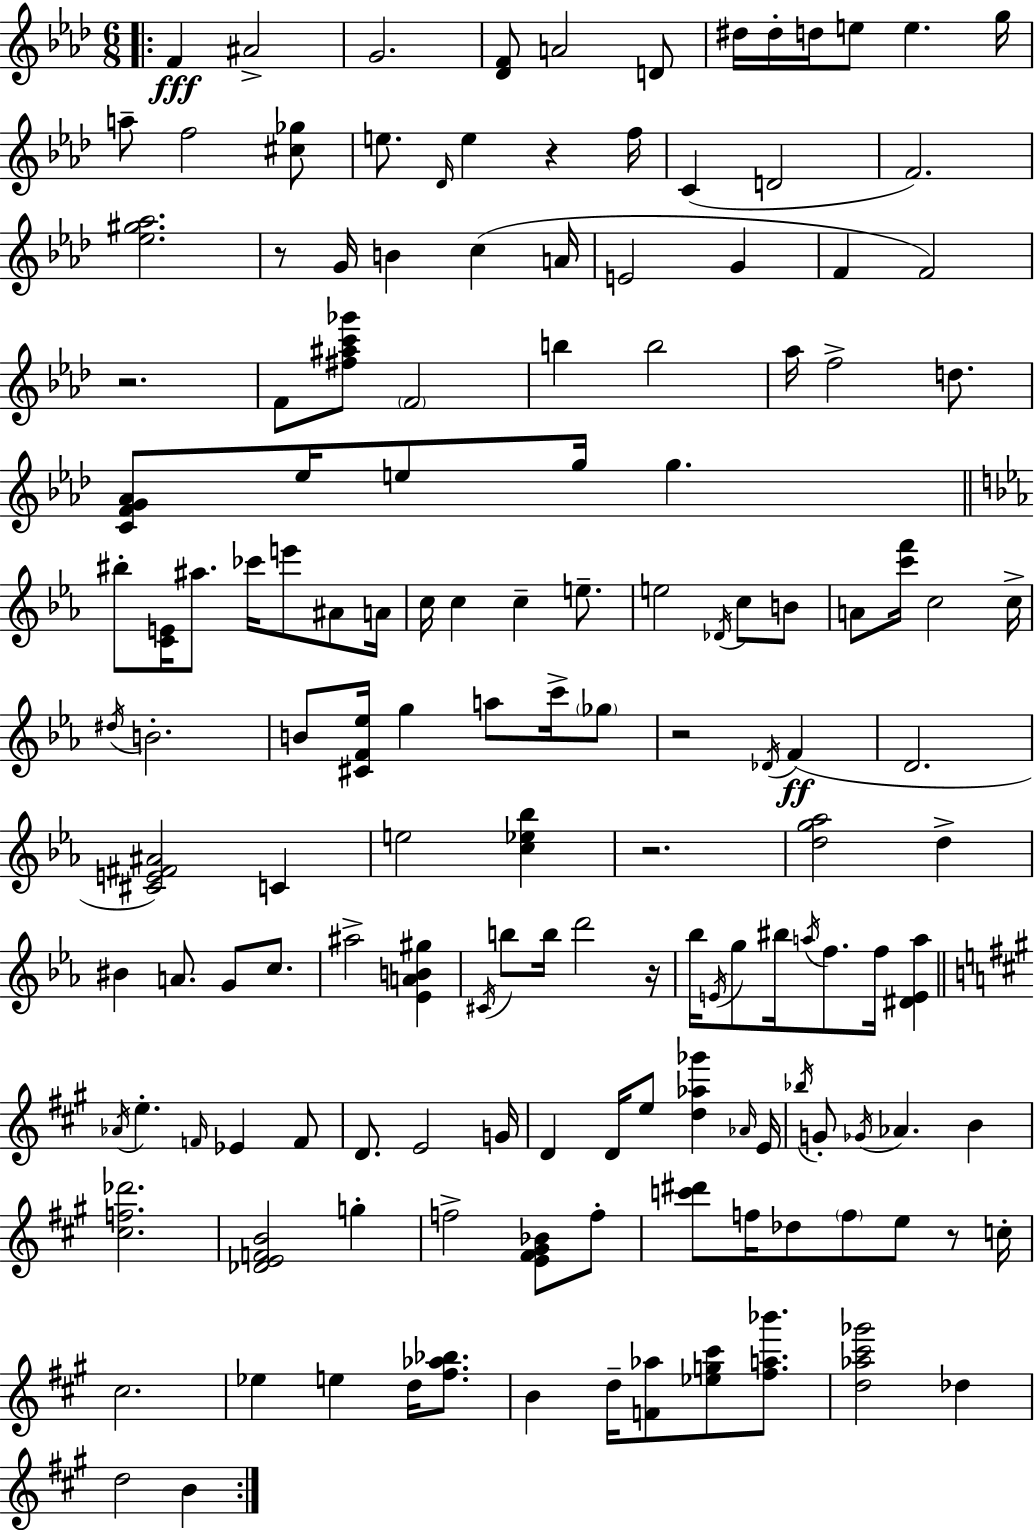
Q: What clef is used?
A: treble